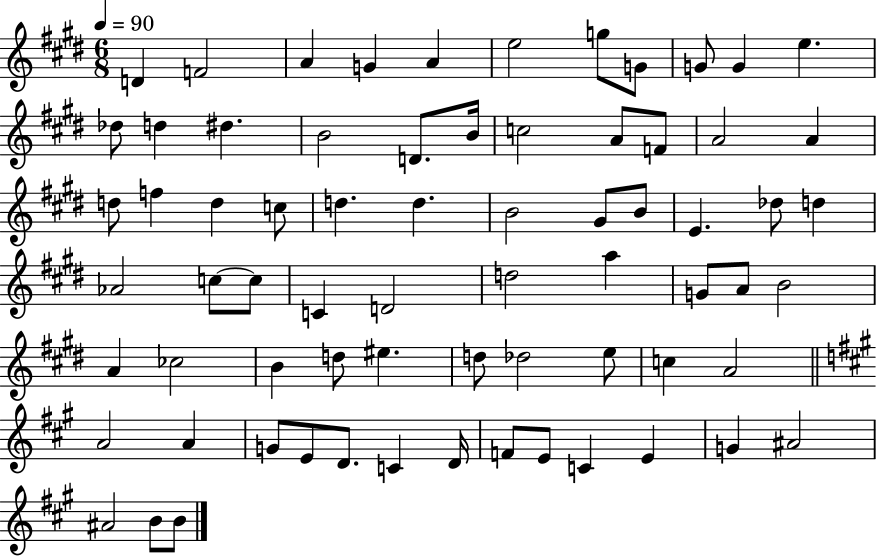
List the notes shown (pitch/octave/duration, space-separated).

D4/q F4/h A4/q G4/q A4/q E5/h G5/e G4/e G4/e G4/q E5/q. Db5/e D5/q D#5/q. B4/h D4/e. B4/s C5/h A4/e F4/e A4/h A4/q D5/e F5/q D5/q C5/e D5/q. D5/q. B4/h G#4/e B4/e E4/q. Db5/e D5/q Ab4/h C5/e C5/e C4/q D4/h D5/h A5/q G4/e A4/e B4/h A4/q Cb5/h B4/q D5/e E#5/q. D5/e Db5/h E5/e C5/q A4/h A4/h A4/q G4/e E4/e D4/e. C4/q D4/s F4/e E4/e C4/q E4/q G4/q A#4/h A#4/h B4/e B4/e